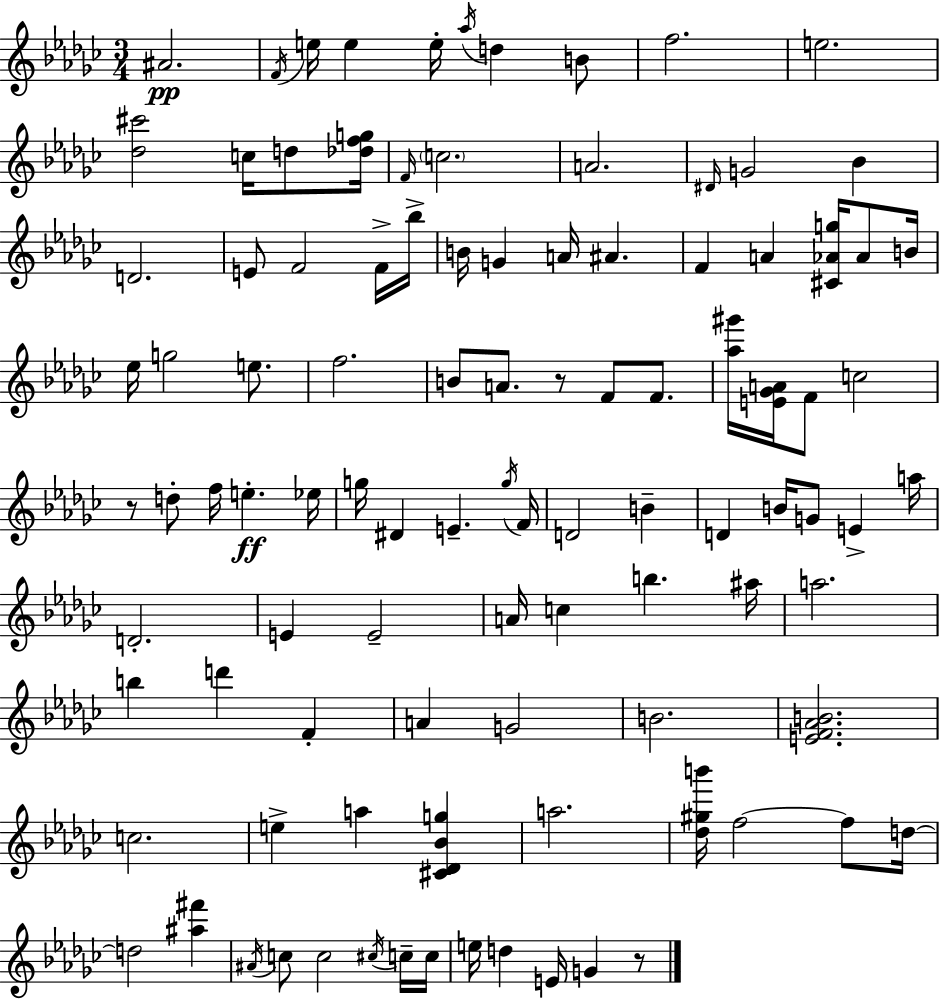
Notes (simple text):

A#4/h. {F4/s} E5/s E5/q E5/s {Ab5/s} D5/q B4/e F5/h. E5/h. [Db5,C#6]/h C5/s D5/e [Db5,F5,G5]/s {F4/s} C5/h. A4/h. {D#4/s} G4/h Bb4/q D4/h. E4/e F4/h F4/s Bb5/s B4/s G4/q A4/s A#4/q. F4/q A4/q [C#4,Ab4,G5]/s Ab4/e B4/s Eb5/s G5/h E5/e. F5/h. B4/e A4/e. R/e F4/e F4/e. [Ab5,G#6]/s [E4,Gb4,A4]/s F4/e C5/h R/e D5/e F5/s E5/q. Eb5/s G5/s D#4/q E4/q. {G5/s} F4/s D4/h B4/q D4/q B4/s G4/e E4/q A5/s D4/h. E4/q E4/h A4/s C5/q B5/q. A#5/s A5/h. B5/q D6/q F4/q A4/q G4/h B4/h. [E4,F4,Ab4,B4]/h. C5/h. E5/q A5/q [C#4,Db4,Bb4,G5]/q A5/h. [Db5,G#5,B6]/s F5/h F5/e D5/s D5/h [A#5,F#6]/q {A#4/s} C5/e C5/h {C#5/s} C5/s C5/s E5/s D5/q E4/s G4/q R/e